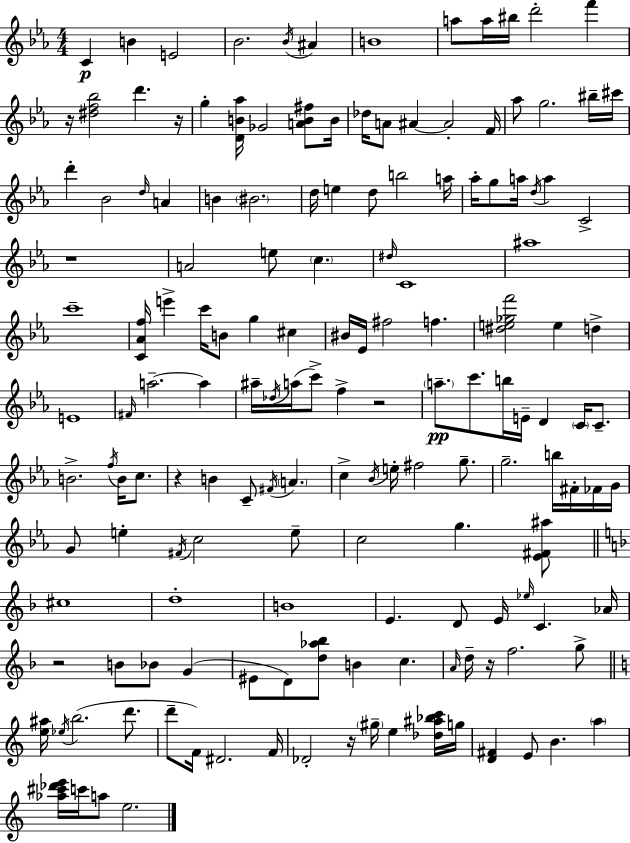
C4/q B4/q E4/h Bb4/h. {Bb4/s} A#4/q B4/w A5/e A5/s B#5/s D6/h F6/q R/s [D#5,F5,Bb5]/h D6/q. R/s G5/q [D4,B4,Ab5]/s Gb4/h [A4,B4,F#5]/e B4/s Db5/s A4/e A#4/q A#4/h F4/s Ab5/e G5/h. B#5/s C#6/s D6/q Bb4/h {D5/s} A4/q B4/q B#4/h. D5/s E5/q D5/e B5/h A5/s Ab5/s G5/e A5/s {D5/s} A5/q C4/h R/w A4/h E5/e C5/q. {D#5/s} C4/w A#5/w C6/w [C4,Ab4,F5]/s E6/q C6/s B4/e G5/q C#5/q B#4/s Eb4/s F#5/h F5/q. [D#5,E5,Gb5,F6]/h E5/q D5/q E4/w {F#4/s} A5/h. A5/q A#5/s {Db5/s} A5/s C6/e F5/q R/h A5/e. C6/e. B5/s E4/s D4/q C4/s C4/e. B4/h. {F5/s} B4/s C5/e. R/q B4/q C4/e {F#4/s} A4/q. C5/q {Bb4/s} E5/s F#5/h G5/e. G5/h. B5/s F#4/s Fb4/s G4/s G4/e E5/q {F#4/s} C5/h E5/e C5/h G5/q. [Eb4,F#4,A#5]/e C#5/w D5/w B4/w E4/q. D4/e E4/s {Eb5/s} C4/q. Ab4/s R/h B4/e Bb4/e G4/q E#4/e D4/e [D5,Ab5,Bb5]/e B4/q C5/q. {A4/s} D5/s R/s F5/h. G5/e [E5,A#5]/s {Eb5/s} B5/h. D6/e. D6/e F4/s D#4/h. F4/s Db4/h R/s G#5/s E5/q [Db5,A#5,Bb5,C6]/s G5/s [D4,F#4]/q E4/e B4/q. A5/q [Ab5,C#6,Db6,E6]/s C6/s A5/e E5/h.